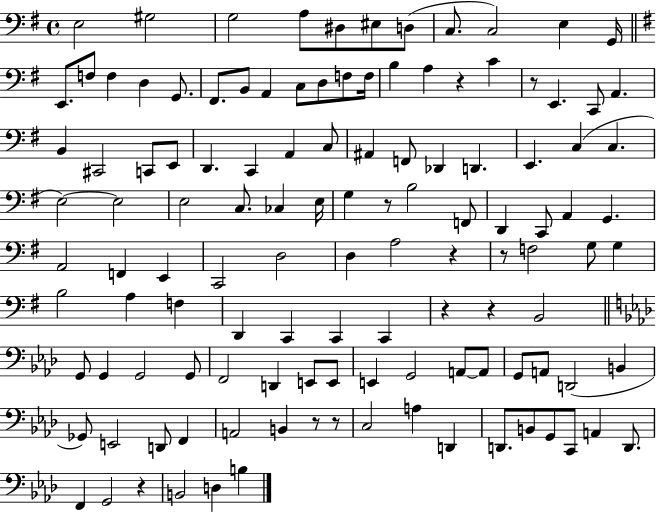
E3/h G#3/h G3/h A3/e D#3/e E#3/e D3/e C3/e. C3/h E3/q G2/s E2/e. F3/e F3/q D3/q G2/e. F#2/e. B2/e A2/q C3/e D3/e F3/e F3/s B3/q A3/q R/q C4/q R/e E2/q. C2/e A2/q. B2/q C#2/h C2/e E2/e D2/q. C2/q A2/q C3/e A#2/q F2/e Db2/q D2/q. E2/q. C3/q C3/q. E3/h E3/h E3/h C3/e. Cb3/q E3/s G3/q R/e B3/h F2/e D2/q C2/e A2/q G2/q. A2/h F2/q E2/q C2/h D3/h D3/q A3/h R/q R/e F3/h G3/e G3/q B3/h A3/q F3/q D2/q C2/q C2/q C2/q R/q R/q B2/h G2/e G2/q G2/h G2/e F2/h D2/q E2/e E2/e E2/q G2/h A2/e A2/e G2/e A2/e D2/h B2/q Gb2/e E2/h D2/e F2/q A2/h B2/q R/e R/e C3/h A3/q D2/q D2/e. B2/e G2/e C2/e A2/q D2/e. F2/q G2/h R/q B2/h D3/q B3/q